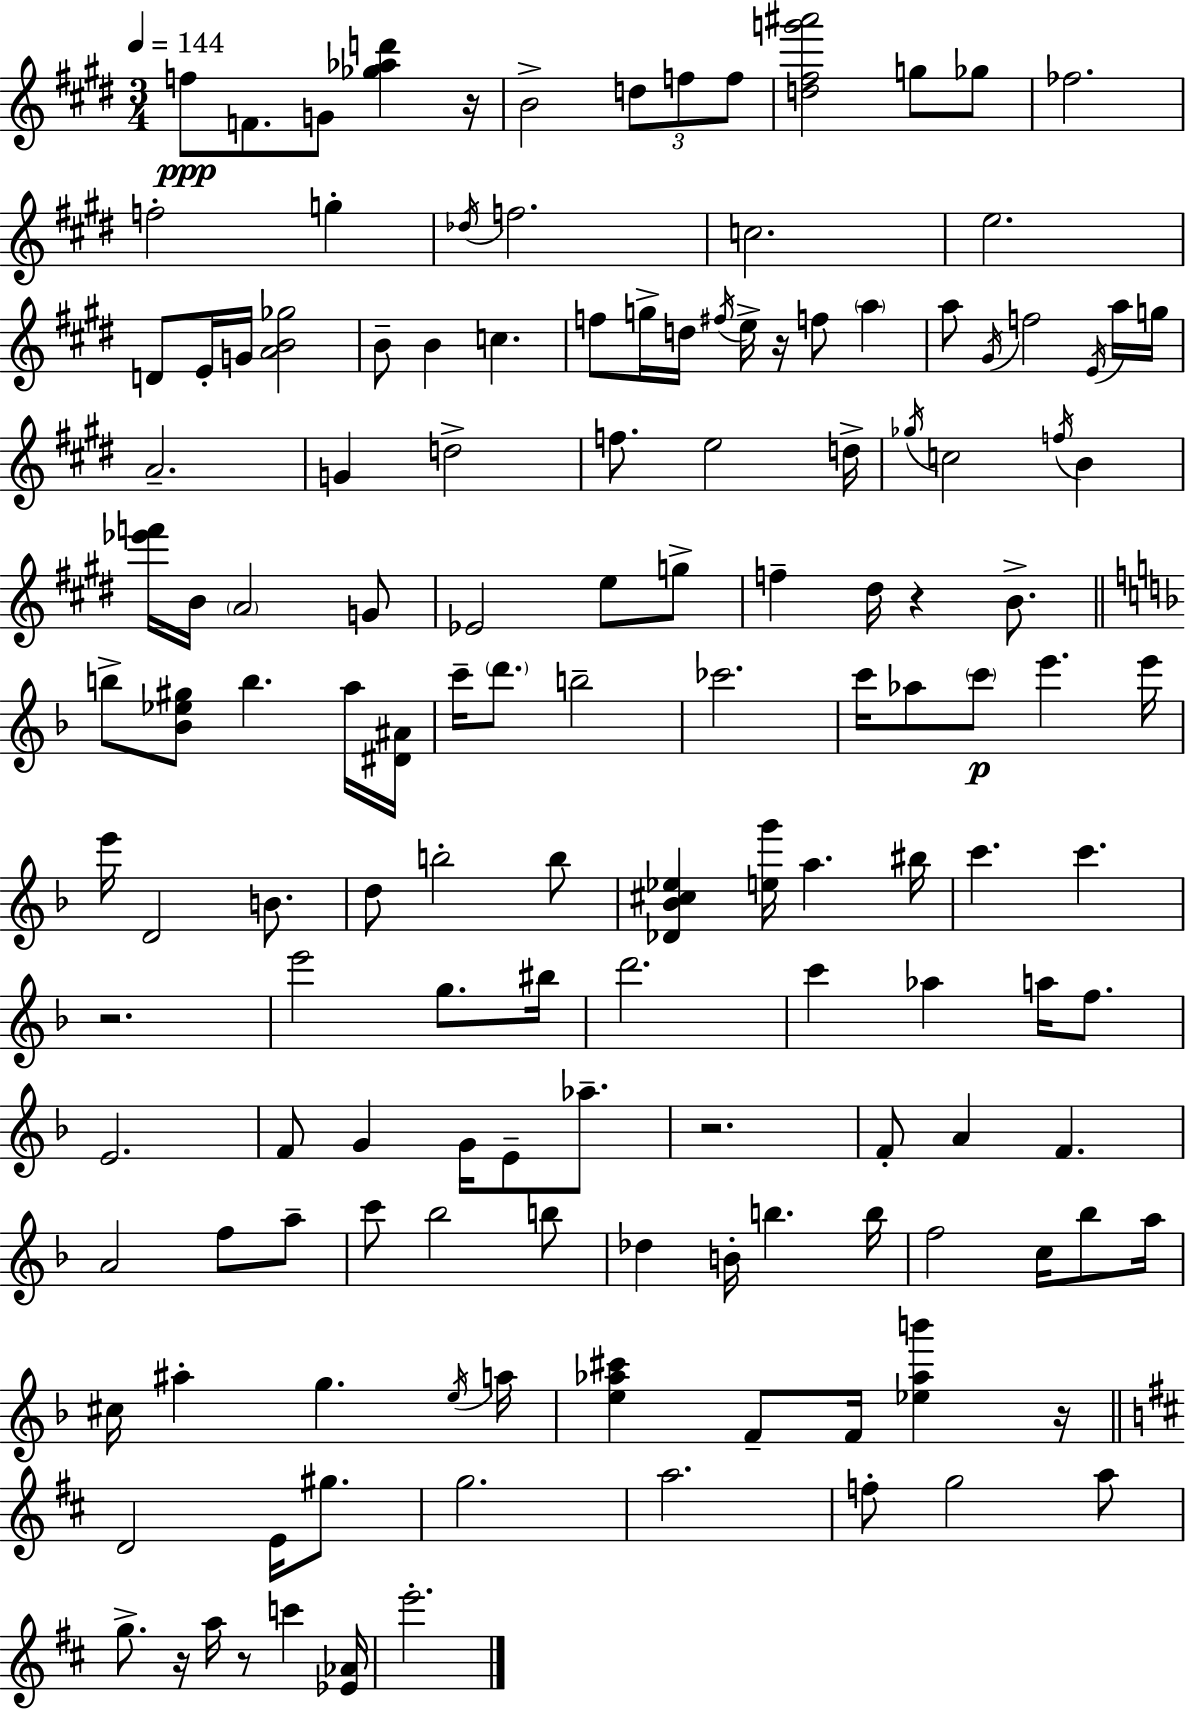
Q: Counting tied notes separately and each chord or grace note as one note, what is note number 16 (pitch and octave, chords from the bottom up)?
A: F5